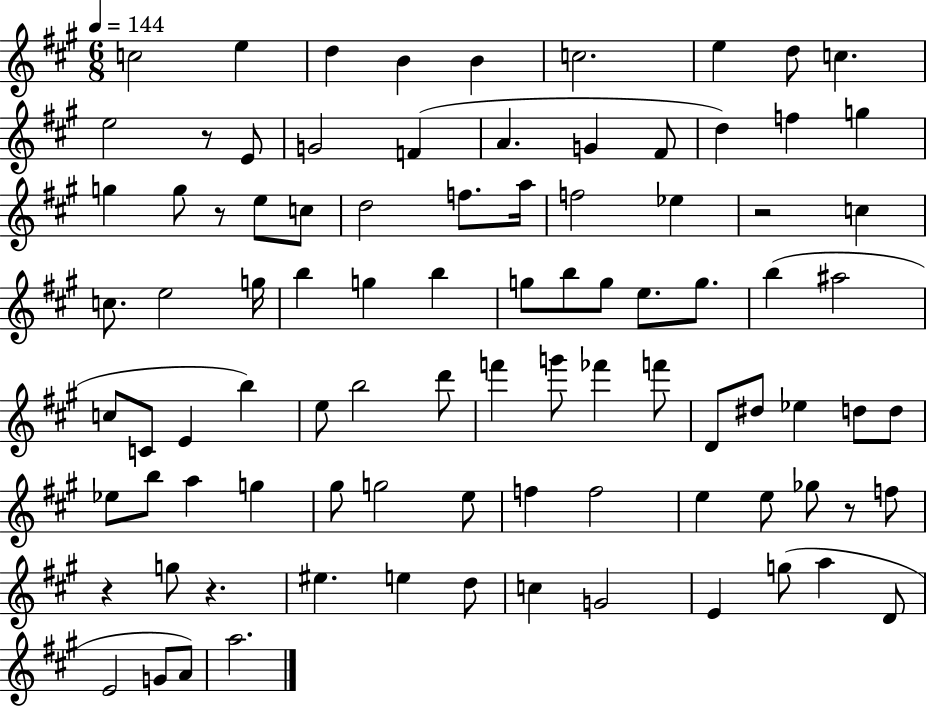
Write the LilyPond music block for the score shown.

{
  \clef treble
  \numericTimeSignature
  \time 6/8
  \key a \major
  \tempo 4 = 144
  c''2 e''4 | d''4 b'4 b'4 | c''2. | e''4 d''8 c''4. | \break e''2 r8 e'8 | g'2 f'4( | a'4. g'4 fis'8 | d''4) f''4 g''4 | \break g''4 g''8 r8 e''8 c''8 | d''2 f''8. a''16 | f''2 ees''4 | r2 c''4 | \break c''8. e''2 g''16 | b''4 g''4 b''4 | g''8 b''8 g''8 e''8. g''8. | b''4( ais''2 | \break c''8 c'8 e'4 b''4) | e''8 b''2 d'''8 | f'''4 g'''8 fes'''4 f'''8 | d'8 dis''8 ees''4 d''8 d''8 | \break ees''8 b''8 a''4 g''4 | gis''8 g''2 e''8 | f''4 f''2 | e''4 e''8 ges''8 r8 f''8 | \break r4 g''8 r4. | eis''4. e''4 d''8 | c''4 g'2 | e'4 g''8( a''4 d'8 | \break e'2 g'8 a'8) | a''2. | \bar "|."
}